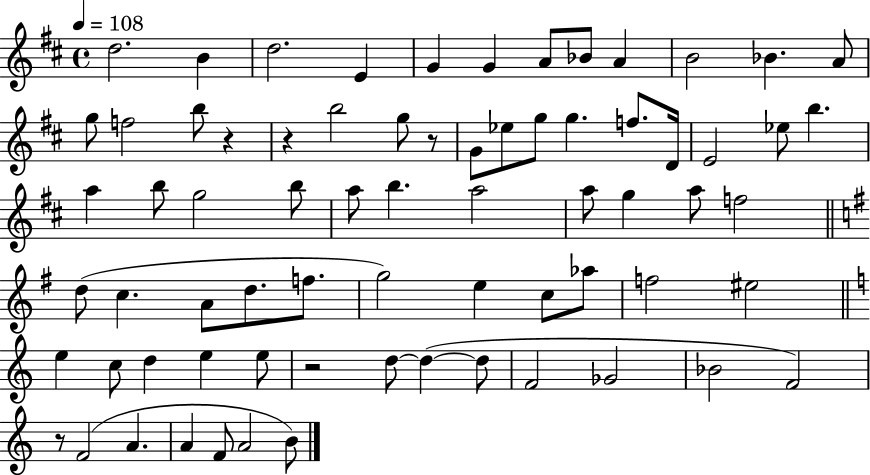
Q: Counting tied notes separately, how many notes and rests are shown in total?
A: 71